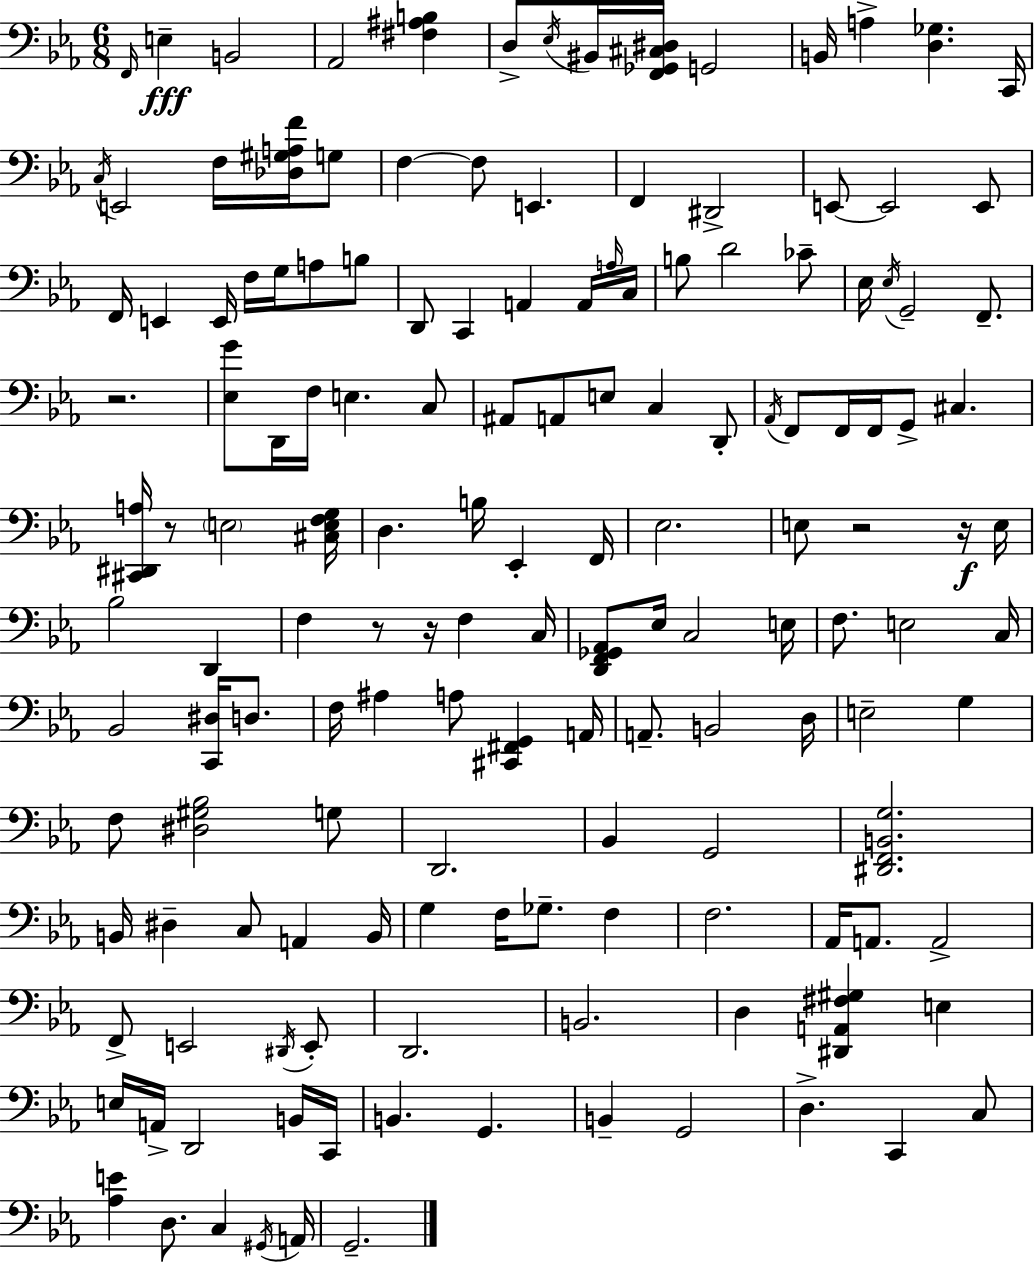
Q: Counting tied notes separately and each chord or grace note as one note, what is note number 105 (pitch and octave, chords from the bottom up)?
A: [D#2,F2,B2,G3]